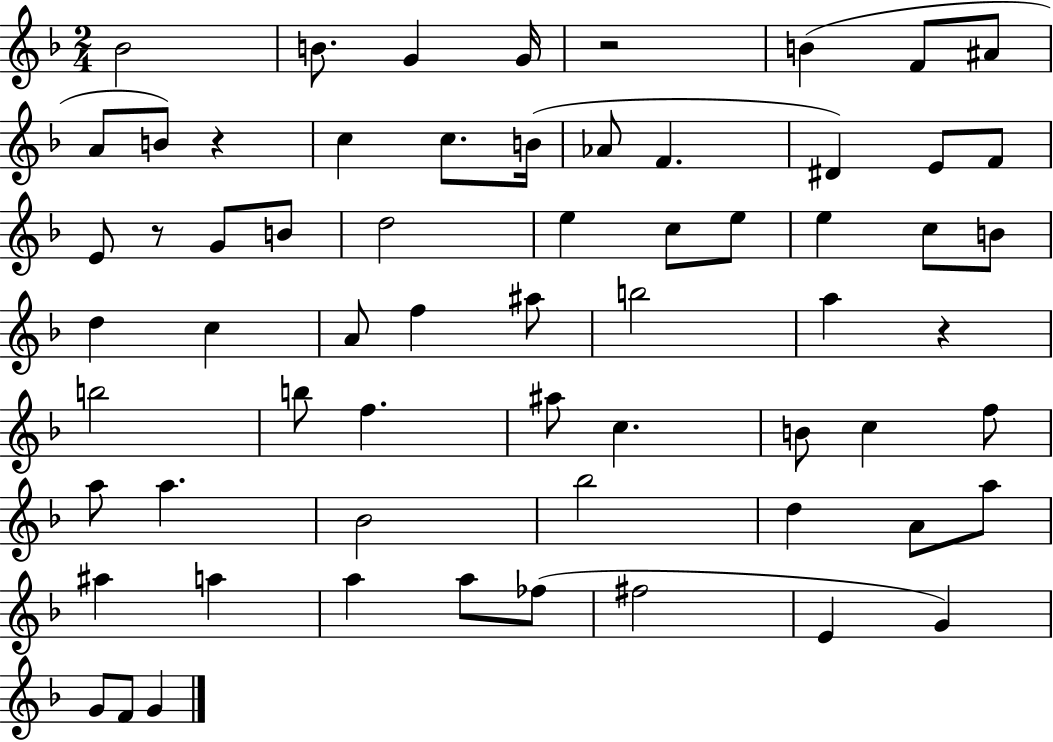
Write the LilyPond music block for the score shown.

{
  \clef treble
  \numericTimeSignature
  \time 2/4
  \key f \major
  bes'2 | b'8. g'4 g'16 | r2 | b'4( f'8 ais'8 | \break a'8 b'8) r4 | c''4 c''8. b'16( | aes'8 f'4. | dis'4) e'8 f'8 | \break e'8 r8 g'8 b'8 | d''2 | e''4 c''8 e''8 | e''4 c''8 b'8 | \break d''4 c''4 | a'8 f''4 ais''8 | b''2 | a''4 r4 | \break b''2 | b''8 f''4. | ais''8 c''4. | b'8 c''4 f''8 | \break a''8 a''4. | bes'2 | bes''2 | d''4 a'8 a''8 | \break ais''4 a''4 | a''4 a''8 fes''8( | fis''2 | e'4 g'4) | \break g'8 f'8 g'4 | \bar "|."
}